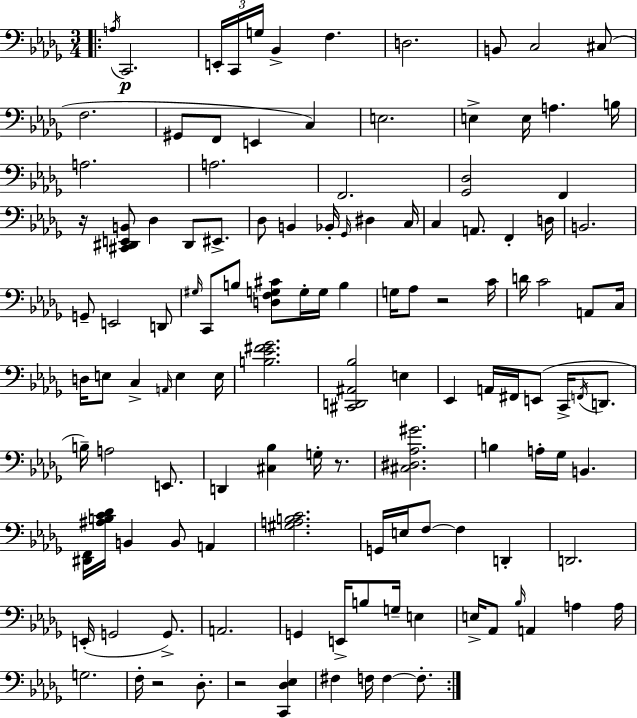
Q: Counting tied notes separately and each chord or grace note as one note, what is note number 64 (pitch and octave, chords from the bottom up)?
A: E3